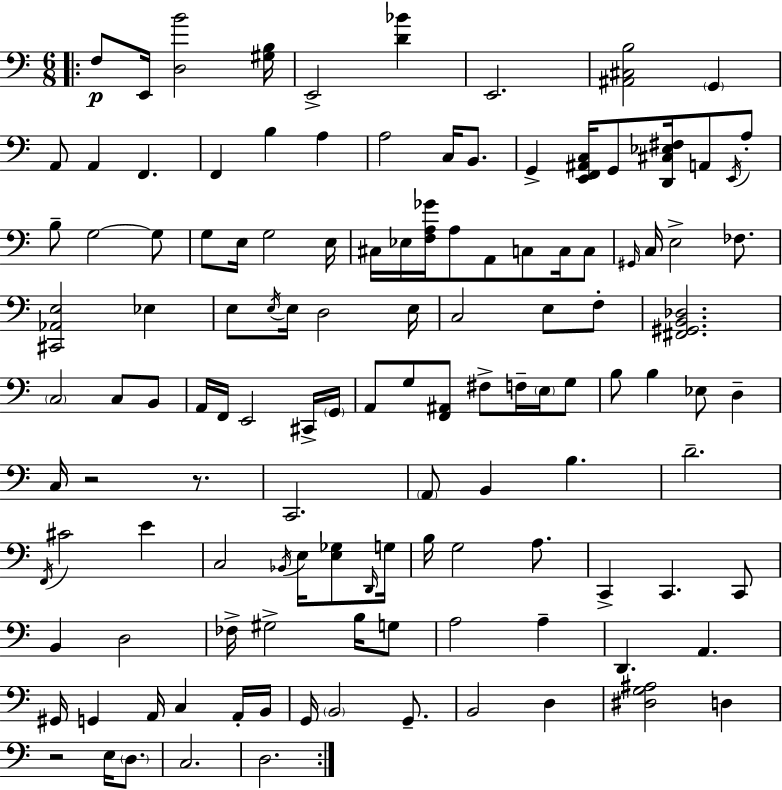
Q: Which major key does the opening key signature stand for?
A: C major